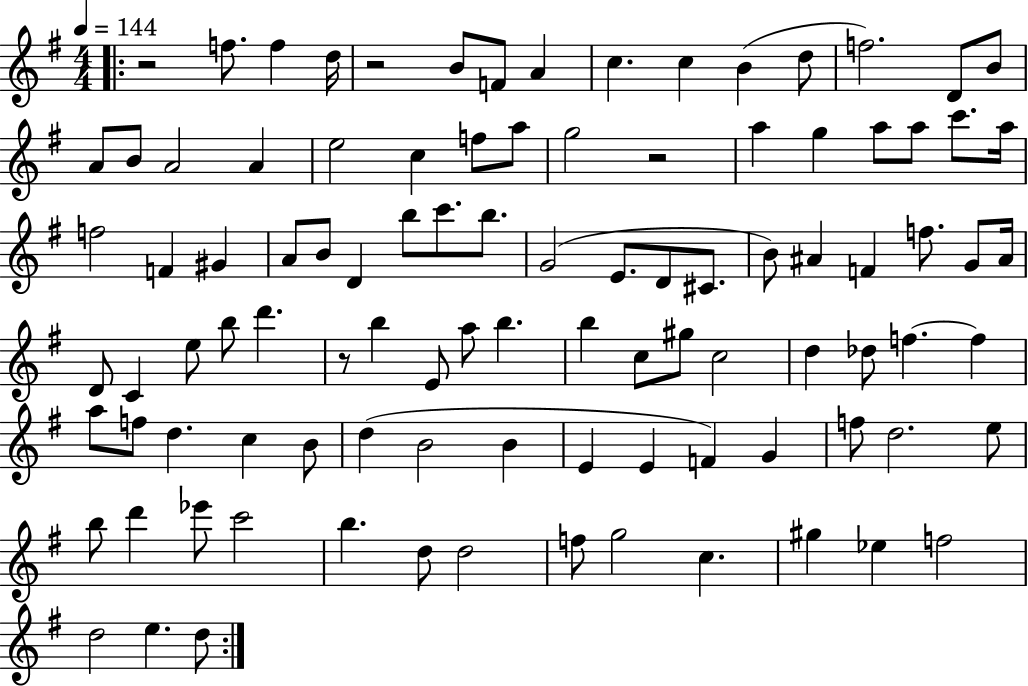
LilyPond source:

{
  \clef treble
  \numericTimeSignature
  \time 4/4
  \key g \major
  \tempo 4 = 144
  \repeat volta 2 { \bar ".|:" r2 f''8. f''4 d''16 | r2 b'8 f'8 a'4 | c''4. c''4 b'4( d''8 | f''2.) d'8 b'8 | \break a'8 b'8 a'2 a'4 | e''2 c''4 f''8 a''8 | g''2 r2 | a''4 g''4 a''8 a''8 c'''8. a''16 | \break f''2 f'4 gis'4 | a'8 b'8 d'4 b''8 c'''8. b''8. | g'2( e'8. d'8 cis'8. | b'8) ais'4 f'4 f''8. g'8 ais'16 | \break d'8 c'4 e''8 b''8 d'''4. | r8 b''4 e'8 a''8 b''4. | b''4 c''8 gis''8 c''2 | d''4 des''8 f''4.~ f''4 | \break a''8 f''8 d''4. c''4 b'8 | d''4( b'2 b'4 | e'4 e'4 f'4) g'4 | f''8 d''2. e''8 | \break b''8 d'''4 ees'''8 c'''2 | b''4. d''8 d''2 | f''8 g''2 c''4. | gis''4 ees''4 f''2 | \break d''2 e''4. d''8 | }
}